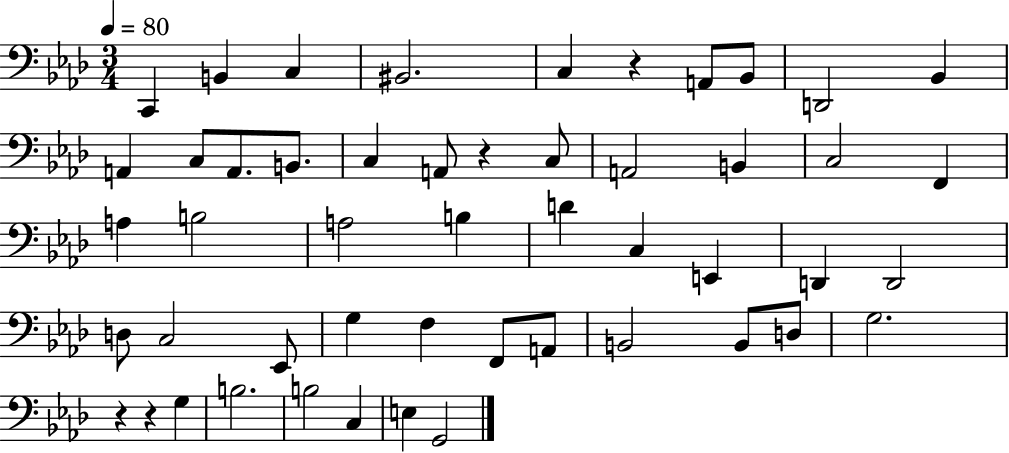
C2/q B2/q C3/q B#2/h. C3/q R/q A2/e Bb2/e D2/h Bb2/q A2/q C3/e A2/e. B2/e. C3/q A2/e R/q C3/e A2/h B2/q C3/h F2/q A3/q B3/h A3/h B3/q D4/q C3/q E2/q D2/q D2/h D3/e C3/h Eb2/e G3/q F3/q F2/e A2/e B2/h B2/e D3/e G3/h. R/q R/q G3/q B3/h. B3/h C3/q E3/q G2/h